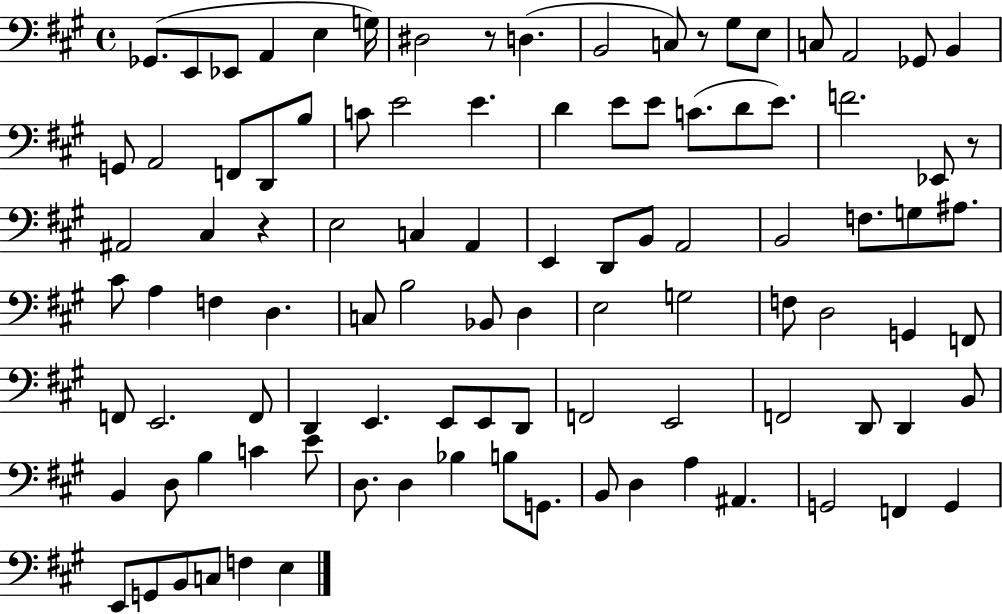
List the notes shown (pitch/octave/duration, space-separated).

Gb2/e. E2/e Eb2/e A2/q E3/q G3/s D#3/h R/e D3/q. B2/h C3/e R/e G#3/e E3/e C3/e A2/h Gb2/e B2/q G2/e A2/h F2/e D2/e B3/e C4/e E4/h E4/q. D4/q E4/e E4/e C4/e. D4/e E4/e. F4/h. Eb2/e R/e A#2/h C#3/q R/q E3/h C3/q A2/q E2/q D2/e B2/e A2/h B2/h F3/e. G3/e A#3/e. C#4/e A3/q F3/q D3/q. C3/e B3/h Bb2/e D3/q E3/h G3/h F3/e D3/h G2/q F2/e F2/e E2/h. F2/e D2/q E2/q. E2/e E2/e D2/e F2/h E2/h F2/h D2/e D2/q B2/e B2/q D3/e B3/q C4/q E4/e D3/e. D3/q Bb3/q B3/e G2/e. B2/e D3/q A3/q A#2/q. G2/h F2/q G2/q E2/e G2/e B2/e C3/e F3/q E3/q